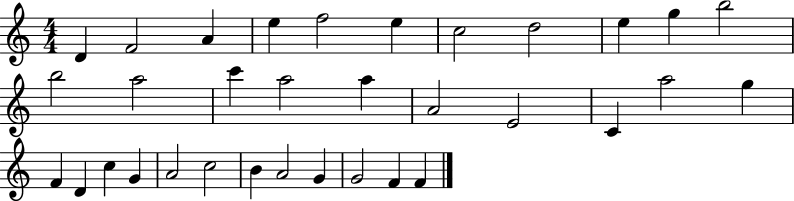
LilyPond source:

{
  \clef treble
  \numericTimeSignature
  \time 4/4
  \key c \major
  d'4 f'2 a'4 | e''4 f''2 e''4 | c''2 d''2 | e''4 g''4 b''2 | \break b''2 a''2 | c'''4 a''2 a''4 | a'2 e'2 | c'4 a''2 g''4 | \break f'4 d'4 c''4 g'4 | a'2 c''2 | b'4 a'2 g'4 | g'2 f'4 f'4 | \break \bar "|."
}